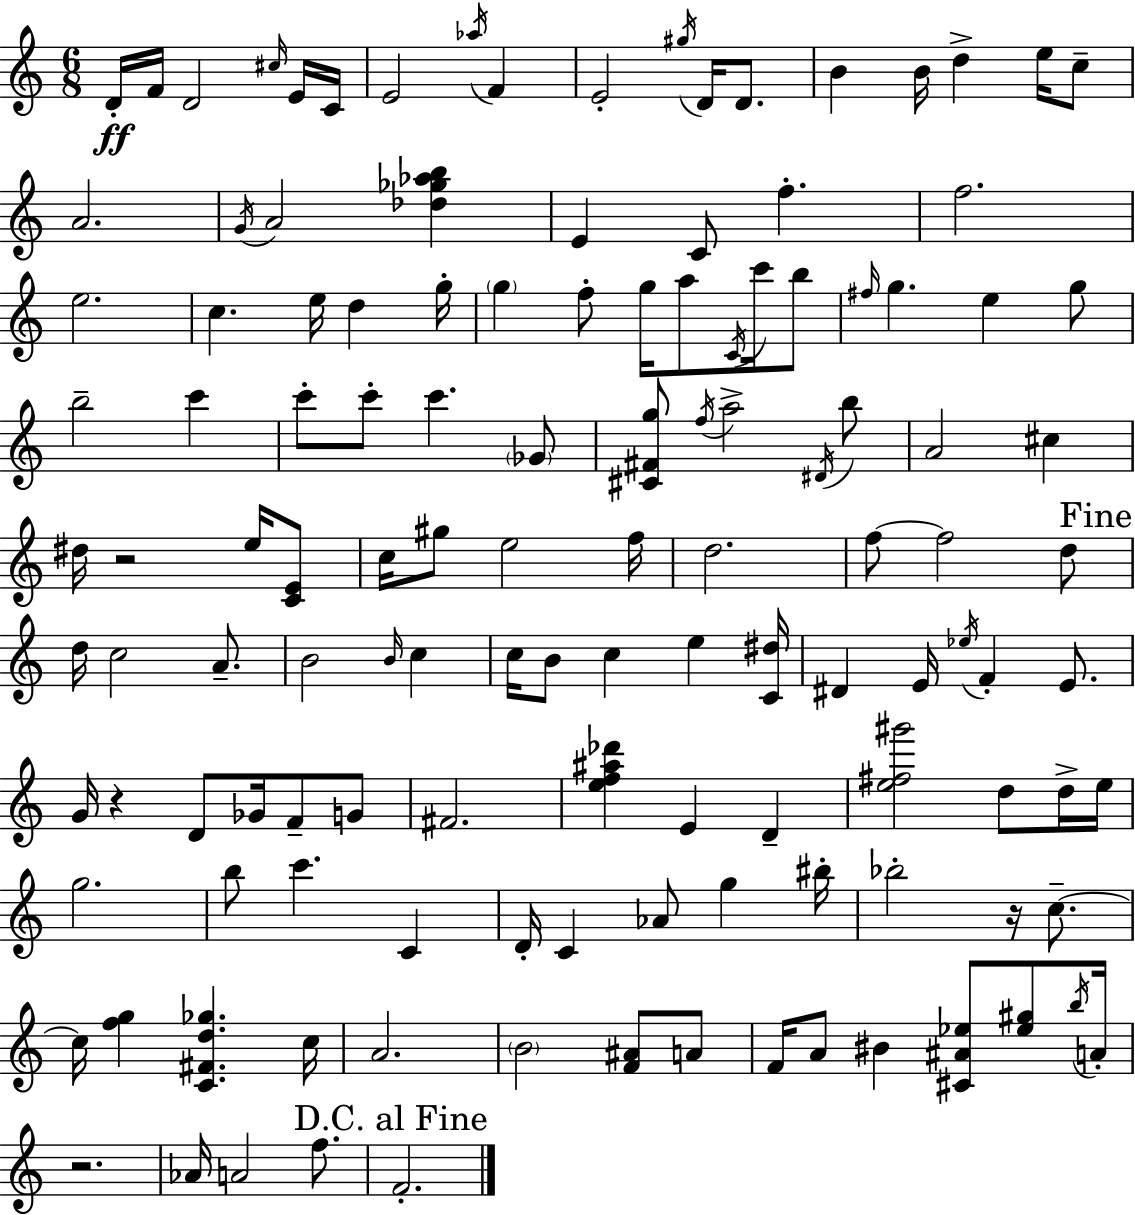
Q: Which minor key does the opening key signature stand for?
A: A minor